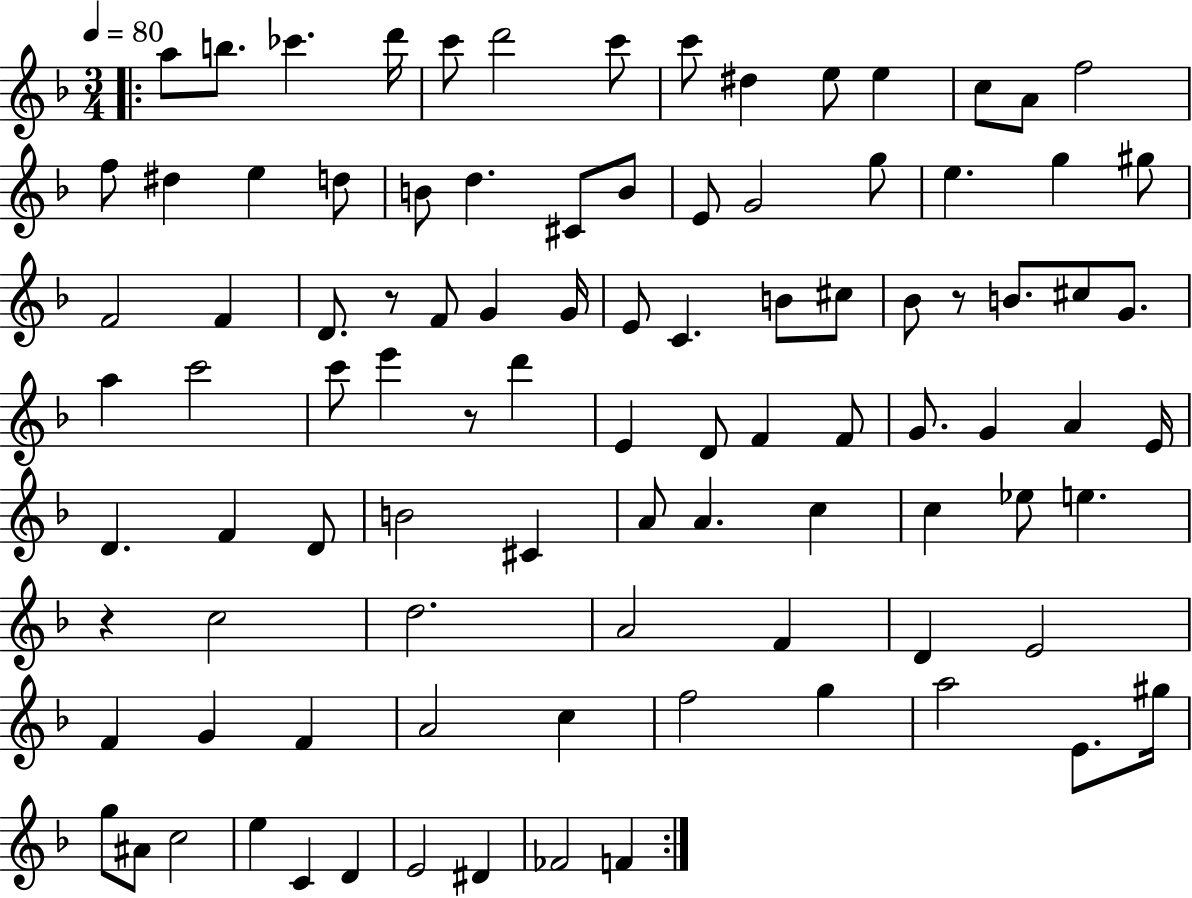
A5/e B5/e. Cb6/q. D6/s C6/e D6/h C6/e C6/e D#5/q E5/e E5/q C5/e A4/e F5/h F5/e D#5/q E5/q D5/e B4/e D5/q. C#4/e B4/e E4/e G4/h G5/e E5/q. G5/q G#5/e F4/h F4/q D4/e. R/e F4/e G4/q G4/s E4/e C4/q. B4/e C#5/e Bb4/e R/e B4/e. C#5/e G4/e. A5/q C6/h C6/e E6/q R/e D6/q E4/q D4/e F4/q F4/e G4/e. G4/q A4/q E4/s D4/q. F4/q D4/e B4/h C#4/q A4/e A4/q. C5/q C5/q Eb5/e E5/q. R/q C5/h D5/h. A4/h F4/q D4/q E4/h F4/q G4/q F4/q A4/h C5/q F5/h G5/q A5/h E4/e. G#5/s G5/e A#4/e C5/h E5/q C4/q D4/q E4/h D#4/q Fb4/h F4/q